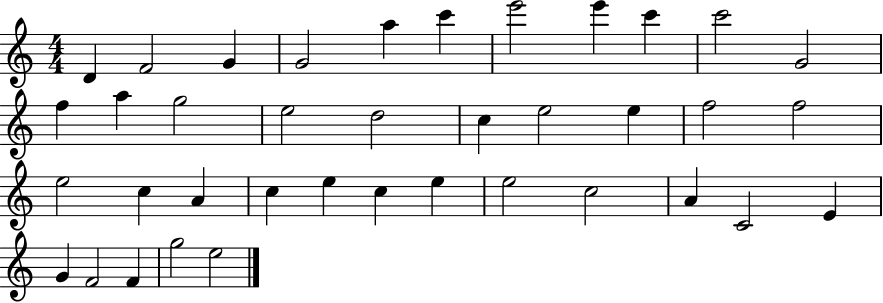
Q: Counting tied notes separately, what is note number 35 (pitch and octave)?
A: F4